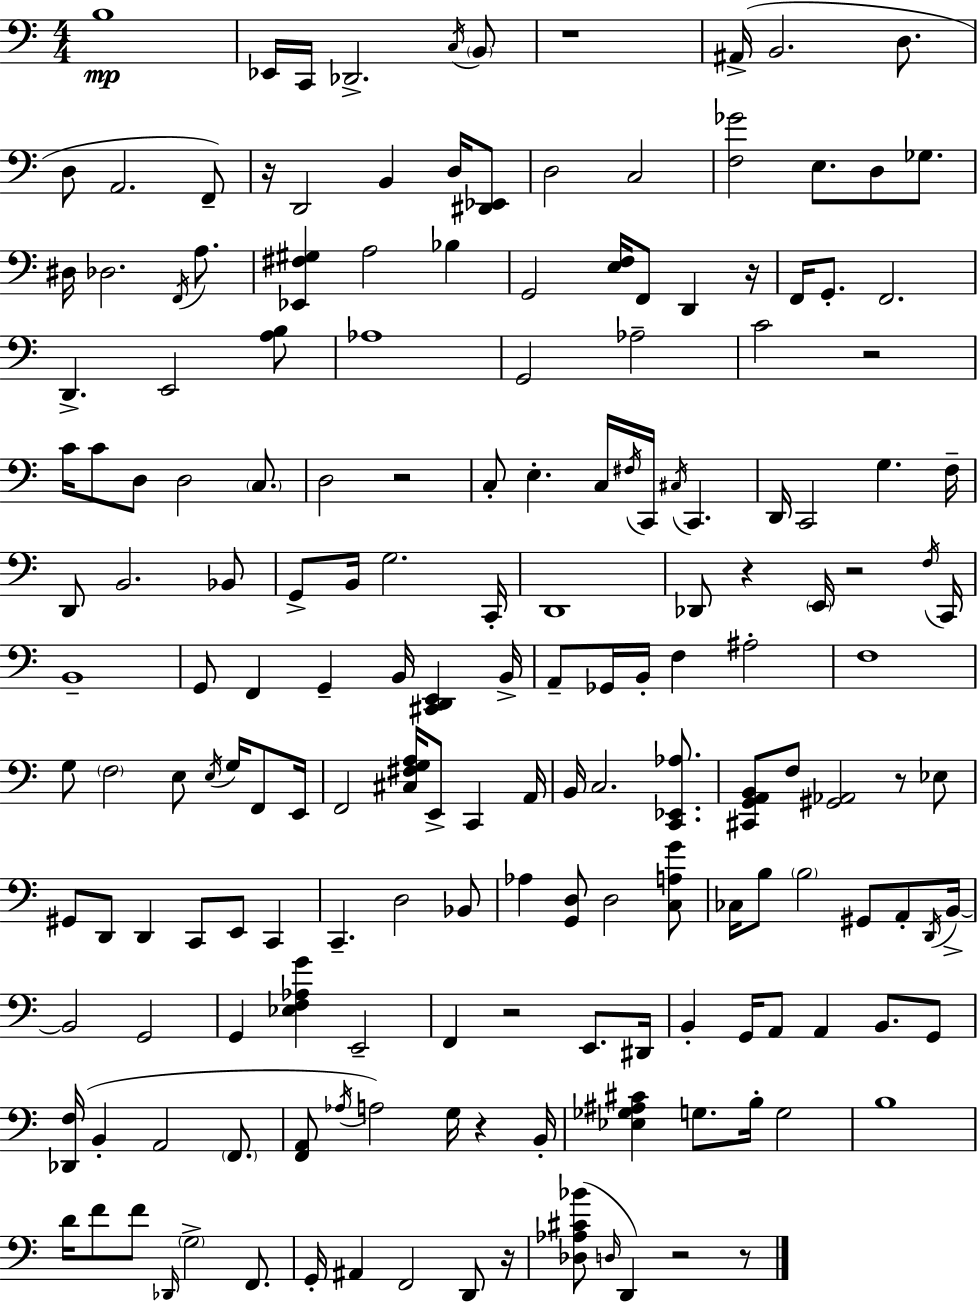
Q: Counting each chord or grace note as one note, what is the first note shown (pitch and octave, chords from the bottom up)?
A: B3